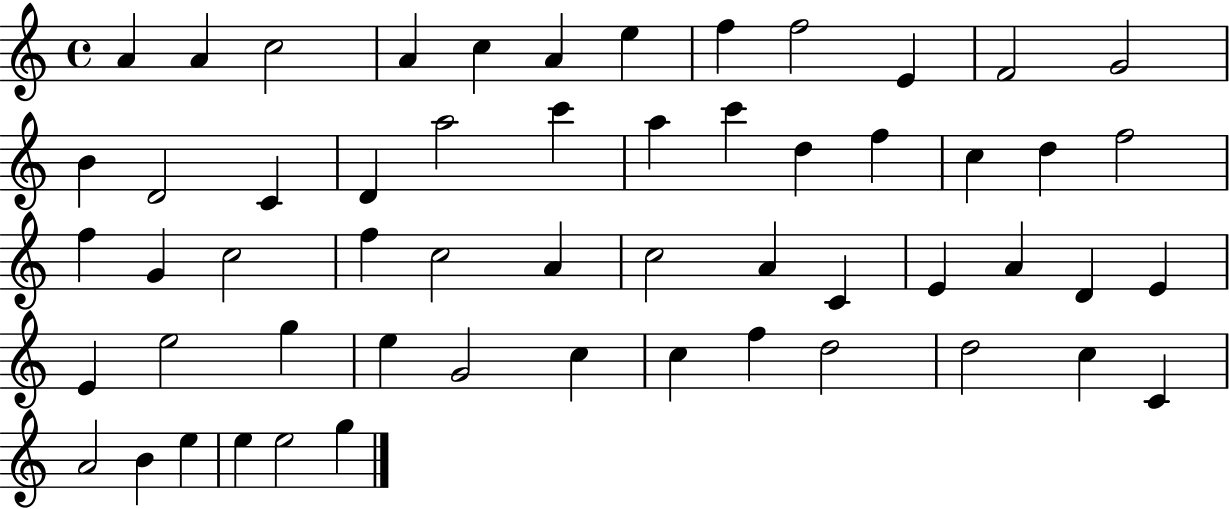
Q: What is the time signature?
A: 4/4